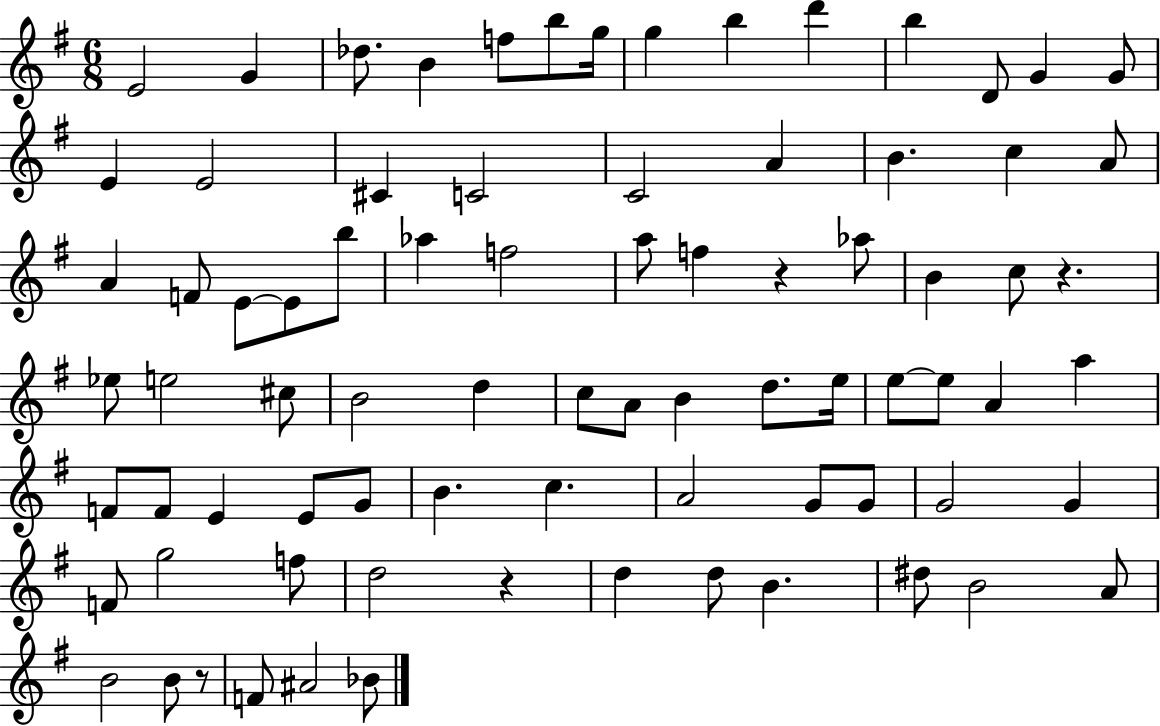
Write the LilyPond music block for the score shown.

{
  \clef treble
  \numericTimeSignature
  \time 6/8
  \key g \major
  e'2 g'4 | des''8. b'4 f''8 b''8 g''16 | g''4 b''4 d'''4 | b''4 d'8 g'4 g'8 | \break e'4 e'2 | cis'4 c'2 | c'2 a'4 | b'4. c''4 a'8 | \break a'4 f'8 e'8~ e'8 b''8 | aes''4 f''2 | a''8 f''4 r4 aes''8 | b'4 c''8 r4. | \break ees''8 e''2 cis''8 | b'2 d''4 | c''8 a'8 b'4 d''8. e''16 | e''8~ e''8 a'4 a''4 | \break f'8 f'8 e'4 e'8 g'8 | b'4. c''4. | a'2 g'8 g'8 | g'2 g'4 | \break f'8 g''2 f''8 | d''2 r4 | d''4 d''8 b'4. | dis''8 b'2 a'8 | \break b'2 b'8 r8 | f'8 ais'2 bes'8 | \bar "|."
}